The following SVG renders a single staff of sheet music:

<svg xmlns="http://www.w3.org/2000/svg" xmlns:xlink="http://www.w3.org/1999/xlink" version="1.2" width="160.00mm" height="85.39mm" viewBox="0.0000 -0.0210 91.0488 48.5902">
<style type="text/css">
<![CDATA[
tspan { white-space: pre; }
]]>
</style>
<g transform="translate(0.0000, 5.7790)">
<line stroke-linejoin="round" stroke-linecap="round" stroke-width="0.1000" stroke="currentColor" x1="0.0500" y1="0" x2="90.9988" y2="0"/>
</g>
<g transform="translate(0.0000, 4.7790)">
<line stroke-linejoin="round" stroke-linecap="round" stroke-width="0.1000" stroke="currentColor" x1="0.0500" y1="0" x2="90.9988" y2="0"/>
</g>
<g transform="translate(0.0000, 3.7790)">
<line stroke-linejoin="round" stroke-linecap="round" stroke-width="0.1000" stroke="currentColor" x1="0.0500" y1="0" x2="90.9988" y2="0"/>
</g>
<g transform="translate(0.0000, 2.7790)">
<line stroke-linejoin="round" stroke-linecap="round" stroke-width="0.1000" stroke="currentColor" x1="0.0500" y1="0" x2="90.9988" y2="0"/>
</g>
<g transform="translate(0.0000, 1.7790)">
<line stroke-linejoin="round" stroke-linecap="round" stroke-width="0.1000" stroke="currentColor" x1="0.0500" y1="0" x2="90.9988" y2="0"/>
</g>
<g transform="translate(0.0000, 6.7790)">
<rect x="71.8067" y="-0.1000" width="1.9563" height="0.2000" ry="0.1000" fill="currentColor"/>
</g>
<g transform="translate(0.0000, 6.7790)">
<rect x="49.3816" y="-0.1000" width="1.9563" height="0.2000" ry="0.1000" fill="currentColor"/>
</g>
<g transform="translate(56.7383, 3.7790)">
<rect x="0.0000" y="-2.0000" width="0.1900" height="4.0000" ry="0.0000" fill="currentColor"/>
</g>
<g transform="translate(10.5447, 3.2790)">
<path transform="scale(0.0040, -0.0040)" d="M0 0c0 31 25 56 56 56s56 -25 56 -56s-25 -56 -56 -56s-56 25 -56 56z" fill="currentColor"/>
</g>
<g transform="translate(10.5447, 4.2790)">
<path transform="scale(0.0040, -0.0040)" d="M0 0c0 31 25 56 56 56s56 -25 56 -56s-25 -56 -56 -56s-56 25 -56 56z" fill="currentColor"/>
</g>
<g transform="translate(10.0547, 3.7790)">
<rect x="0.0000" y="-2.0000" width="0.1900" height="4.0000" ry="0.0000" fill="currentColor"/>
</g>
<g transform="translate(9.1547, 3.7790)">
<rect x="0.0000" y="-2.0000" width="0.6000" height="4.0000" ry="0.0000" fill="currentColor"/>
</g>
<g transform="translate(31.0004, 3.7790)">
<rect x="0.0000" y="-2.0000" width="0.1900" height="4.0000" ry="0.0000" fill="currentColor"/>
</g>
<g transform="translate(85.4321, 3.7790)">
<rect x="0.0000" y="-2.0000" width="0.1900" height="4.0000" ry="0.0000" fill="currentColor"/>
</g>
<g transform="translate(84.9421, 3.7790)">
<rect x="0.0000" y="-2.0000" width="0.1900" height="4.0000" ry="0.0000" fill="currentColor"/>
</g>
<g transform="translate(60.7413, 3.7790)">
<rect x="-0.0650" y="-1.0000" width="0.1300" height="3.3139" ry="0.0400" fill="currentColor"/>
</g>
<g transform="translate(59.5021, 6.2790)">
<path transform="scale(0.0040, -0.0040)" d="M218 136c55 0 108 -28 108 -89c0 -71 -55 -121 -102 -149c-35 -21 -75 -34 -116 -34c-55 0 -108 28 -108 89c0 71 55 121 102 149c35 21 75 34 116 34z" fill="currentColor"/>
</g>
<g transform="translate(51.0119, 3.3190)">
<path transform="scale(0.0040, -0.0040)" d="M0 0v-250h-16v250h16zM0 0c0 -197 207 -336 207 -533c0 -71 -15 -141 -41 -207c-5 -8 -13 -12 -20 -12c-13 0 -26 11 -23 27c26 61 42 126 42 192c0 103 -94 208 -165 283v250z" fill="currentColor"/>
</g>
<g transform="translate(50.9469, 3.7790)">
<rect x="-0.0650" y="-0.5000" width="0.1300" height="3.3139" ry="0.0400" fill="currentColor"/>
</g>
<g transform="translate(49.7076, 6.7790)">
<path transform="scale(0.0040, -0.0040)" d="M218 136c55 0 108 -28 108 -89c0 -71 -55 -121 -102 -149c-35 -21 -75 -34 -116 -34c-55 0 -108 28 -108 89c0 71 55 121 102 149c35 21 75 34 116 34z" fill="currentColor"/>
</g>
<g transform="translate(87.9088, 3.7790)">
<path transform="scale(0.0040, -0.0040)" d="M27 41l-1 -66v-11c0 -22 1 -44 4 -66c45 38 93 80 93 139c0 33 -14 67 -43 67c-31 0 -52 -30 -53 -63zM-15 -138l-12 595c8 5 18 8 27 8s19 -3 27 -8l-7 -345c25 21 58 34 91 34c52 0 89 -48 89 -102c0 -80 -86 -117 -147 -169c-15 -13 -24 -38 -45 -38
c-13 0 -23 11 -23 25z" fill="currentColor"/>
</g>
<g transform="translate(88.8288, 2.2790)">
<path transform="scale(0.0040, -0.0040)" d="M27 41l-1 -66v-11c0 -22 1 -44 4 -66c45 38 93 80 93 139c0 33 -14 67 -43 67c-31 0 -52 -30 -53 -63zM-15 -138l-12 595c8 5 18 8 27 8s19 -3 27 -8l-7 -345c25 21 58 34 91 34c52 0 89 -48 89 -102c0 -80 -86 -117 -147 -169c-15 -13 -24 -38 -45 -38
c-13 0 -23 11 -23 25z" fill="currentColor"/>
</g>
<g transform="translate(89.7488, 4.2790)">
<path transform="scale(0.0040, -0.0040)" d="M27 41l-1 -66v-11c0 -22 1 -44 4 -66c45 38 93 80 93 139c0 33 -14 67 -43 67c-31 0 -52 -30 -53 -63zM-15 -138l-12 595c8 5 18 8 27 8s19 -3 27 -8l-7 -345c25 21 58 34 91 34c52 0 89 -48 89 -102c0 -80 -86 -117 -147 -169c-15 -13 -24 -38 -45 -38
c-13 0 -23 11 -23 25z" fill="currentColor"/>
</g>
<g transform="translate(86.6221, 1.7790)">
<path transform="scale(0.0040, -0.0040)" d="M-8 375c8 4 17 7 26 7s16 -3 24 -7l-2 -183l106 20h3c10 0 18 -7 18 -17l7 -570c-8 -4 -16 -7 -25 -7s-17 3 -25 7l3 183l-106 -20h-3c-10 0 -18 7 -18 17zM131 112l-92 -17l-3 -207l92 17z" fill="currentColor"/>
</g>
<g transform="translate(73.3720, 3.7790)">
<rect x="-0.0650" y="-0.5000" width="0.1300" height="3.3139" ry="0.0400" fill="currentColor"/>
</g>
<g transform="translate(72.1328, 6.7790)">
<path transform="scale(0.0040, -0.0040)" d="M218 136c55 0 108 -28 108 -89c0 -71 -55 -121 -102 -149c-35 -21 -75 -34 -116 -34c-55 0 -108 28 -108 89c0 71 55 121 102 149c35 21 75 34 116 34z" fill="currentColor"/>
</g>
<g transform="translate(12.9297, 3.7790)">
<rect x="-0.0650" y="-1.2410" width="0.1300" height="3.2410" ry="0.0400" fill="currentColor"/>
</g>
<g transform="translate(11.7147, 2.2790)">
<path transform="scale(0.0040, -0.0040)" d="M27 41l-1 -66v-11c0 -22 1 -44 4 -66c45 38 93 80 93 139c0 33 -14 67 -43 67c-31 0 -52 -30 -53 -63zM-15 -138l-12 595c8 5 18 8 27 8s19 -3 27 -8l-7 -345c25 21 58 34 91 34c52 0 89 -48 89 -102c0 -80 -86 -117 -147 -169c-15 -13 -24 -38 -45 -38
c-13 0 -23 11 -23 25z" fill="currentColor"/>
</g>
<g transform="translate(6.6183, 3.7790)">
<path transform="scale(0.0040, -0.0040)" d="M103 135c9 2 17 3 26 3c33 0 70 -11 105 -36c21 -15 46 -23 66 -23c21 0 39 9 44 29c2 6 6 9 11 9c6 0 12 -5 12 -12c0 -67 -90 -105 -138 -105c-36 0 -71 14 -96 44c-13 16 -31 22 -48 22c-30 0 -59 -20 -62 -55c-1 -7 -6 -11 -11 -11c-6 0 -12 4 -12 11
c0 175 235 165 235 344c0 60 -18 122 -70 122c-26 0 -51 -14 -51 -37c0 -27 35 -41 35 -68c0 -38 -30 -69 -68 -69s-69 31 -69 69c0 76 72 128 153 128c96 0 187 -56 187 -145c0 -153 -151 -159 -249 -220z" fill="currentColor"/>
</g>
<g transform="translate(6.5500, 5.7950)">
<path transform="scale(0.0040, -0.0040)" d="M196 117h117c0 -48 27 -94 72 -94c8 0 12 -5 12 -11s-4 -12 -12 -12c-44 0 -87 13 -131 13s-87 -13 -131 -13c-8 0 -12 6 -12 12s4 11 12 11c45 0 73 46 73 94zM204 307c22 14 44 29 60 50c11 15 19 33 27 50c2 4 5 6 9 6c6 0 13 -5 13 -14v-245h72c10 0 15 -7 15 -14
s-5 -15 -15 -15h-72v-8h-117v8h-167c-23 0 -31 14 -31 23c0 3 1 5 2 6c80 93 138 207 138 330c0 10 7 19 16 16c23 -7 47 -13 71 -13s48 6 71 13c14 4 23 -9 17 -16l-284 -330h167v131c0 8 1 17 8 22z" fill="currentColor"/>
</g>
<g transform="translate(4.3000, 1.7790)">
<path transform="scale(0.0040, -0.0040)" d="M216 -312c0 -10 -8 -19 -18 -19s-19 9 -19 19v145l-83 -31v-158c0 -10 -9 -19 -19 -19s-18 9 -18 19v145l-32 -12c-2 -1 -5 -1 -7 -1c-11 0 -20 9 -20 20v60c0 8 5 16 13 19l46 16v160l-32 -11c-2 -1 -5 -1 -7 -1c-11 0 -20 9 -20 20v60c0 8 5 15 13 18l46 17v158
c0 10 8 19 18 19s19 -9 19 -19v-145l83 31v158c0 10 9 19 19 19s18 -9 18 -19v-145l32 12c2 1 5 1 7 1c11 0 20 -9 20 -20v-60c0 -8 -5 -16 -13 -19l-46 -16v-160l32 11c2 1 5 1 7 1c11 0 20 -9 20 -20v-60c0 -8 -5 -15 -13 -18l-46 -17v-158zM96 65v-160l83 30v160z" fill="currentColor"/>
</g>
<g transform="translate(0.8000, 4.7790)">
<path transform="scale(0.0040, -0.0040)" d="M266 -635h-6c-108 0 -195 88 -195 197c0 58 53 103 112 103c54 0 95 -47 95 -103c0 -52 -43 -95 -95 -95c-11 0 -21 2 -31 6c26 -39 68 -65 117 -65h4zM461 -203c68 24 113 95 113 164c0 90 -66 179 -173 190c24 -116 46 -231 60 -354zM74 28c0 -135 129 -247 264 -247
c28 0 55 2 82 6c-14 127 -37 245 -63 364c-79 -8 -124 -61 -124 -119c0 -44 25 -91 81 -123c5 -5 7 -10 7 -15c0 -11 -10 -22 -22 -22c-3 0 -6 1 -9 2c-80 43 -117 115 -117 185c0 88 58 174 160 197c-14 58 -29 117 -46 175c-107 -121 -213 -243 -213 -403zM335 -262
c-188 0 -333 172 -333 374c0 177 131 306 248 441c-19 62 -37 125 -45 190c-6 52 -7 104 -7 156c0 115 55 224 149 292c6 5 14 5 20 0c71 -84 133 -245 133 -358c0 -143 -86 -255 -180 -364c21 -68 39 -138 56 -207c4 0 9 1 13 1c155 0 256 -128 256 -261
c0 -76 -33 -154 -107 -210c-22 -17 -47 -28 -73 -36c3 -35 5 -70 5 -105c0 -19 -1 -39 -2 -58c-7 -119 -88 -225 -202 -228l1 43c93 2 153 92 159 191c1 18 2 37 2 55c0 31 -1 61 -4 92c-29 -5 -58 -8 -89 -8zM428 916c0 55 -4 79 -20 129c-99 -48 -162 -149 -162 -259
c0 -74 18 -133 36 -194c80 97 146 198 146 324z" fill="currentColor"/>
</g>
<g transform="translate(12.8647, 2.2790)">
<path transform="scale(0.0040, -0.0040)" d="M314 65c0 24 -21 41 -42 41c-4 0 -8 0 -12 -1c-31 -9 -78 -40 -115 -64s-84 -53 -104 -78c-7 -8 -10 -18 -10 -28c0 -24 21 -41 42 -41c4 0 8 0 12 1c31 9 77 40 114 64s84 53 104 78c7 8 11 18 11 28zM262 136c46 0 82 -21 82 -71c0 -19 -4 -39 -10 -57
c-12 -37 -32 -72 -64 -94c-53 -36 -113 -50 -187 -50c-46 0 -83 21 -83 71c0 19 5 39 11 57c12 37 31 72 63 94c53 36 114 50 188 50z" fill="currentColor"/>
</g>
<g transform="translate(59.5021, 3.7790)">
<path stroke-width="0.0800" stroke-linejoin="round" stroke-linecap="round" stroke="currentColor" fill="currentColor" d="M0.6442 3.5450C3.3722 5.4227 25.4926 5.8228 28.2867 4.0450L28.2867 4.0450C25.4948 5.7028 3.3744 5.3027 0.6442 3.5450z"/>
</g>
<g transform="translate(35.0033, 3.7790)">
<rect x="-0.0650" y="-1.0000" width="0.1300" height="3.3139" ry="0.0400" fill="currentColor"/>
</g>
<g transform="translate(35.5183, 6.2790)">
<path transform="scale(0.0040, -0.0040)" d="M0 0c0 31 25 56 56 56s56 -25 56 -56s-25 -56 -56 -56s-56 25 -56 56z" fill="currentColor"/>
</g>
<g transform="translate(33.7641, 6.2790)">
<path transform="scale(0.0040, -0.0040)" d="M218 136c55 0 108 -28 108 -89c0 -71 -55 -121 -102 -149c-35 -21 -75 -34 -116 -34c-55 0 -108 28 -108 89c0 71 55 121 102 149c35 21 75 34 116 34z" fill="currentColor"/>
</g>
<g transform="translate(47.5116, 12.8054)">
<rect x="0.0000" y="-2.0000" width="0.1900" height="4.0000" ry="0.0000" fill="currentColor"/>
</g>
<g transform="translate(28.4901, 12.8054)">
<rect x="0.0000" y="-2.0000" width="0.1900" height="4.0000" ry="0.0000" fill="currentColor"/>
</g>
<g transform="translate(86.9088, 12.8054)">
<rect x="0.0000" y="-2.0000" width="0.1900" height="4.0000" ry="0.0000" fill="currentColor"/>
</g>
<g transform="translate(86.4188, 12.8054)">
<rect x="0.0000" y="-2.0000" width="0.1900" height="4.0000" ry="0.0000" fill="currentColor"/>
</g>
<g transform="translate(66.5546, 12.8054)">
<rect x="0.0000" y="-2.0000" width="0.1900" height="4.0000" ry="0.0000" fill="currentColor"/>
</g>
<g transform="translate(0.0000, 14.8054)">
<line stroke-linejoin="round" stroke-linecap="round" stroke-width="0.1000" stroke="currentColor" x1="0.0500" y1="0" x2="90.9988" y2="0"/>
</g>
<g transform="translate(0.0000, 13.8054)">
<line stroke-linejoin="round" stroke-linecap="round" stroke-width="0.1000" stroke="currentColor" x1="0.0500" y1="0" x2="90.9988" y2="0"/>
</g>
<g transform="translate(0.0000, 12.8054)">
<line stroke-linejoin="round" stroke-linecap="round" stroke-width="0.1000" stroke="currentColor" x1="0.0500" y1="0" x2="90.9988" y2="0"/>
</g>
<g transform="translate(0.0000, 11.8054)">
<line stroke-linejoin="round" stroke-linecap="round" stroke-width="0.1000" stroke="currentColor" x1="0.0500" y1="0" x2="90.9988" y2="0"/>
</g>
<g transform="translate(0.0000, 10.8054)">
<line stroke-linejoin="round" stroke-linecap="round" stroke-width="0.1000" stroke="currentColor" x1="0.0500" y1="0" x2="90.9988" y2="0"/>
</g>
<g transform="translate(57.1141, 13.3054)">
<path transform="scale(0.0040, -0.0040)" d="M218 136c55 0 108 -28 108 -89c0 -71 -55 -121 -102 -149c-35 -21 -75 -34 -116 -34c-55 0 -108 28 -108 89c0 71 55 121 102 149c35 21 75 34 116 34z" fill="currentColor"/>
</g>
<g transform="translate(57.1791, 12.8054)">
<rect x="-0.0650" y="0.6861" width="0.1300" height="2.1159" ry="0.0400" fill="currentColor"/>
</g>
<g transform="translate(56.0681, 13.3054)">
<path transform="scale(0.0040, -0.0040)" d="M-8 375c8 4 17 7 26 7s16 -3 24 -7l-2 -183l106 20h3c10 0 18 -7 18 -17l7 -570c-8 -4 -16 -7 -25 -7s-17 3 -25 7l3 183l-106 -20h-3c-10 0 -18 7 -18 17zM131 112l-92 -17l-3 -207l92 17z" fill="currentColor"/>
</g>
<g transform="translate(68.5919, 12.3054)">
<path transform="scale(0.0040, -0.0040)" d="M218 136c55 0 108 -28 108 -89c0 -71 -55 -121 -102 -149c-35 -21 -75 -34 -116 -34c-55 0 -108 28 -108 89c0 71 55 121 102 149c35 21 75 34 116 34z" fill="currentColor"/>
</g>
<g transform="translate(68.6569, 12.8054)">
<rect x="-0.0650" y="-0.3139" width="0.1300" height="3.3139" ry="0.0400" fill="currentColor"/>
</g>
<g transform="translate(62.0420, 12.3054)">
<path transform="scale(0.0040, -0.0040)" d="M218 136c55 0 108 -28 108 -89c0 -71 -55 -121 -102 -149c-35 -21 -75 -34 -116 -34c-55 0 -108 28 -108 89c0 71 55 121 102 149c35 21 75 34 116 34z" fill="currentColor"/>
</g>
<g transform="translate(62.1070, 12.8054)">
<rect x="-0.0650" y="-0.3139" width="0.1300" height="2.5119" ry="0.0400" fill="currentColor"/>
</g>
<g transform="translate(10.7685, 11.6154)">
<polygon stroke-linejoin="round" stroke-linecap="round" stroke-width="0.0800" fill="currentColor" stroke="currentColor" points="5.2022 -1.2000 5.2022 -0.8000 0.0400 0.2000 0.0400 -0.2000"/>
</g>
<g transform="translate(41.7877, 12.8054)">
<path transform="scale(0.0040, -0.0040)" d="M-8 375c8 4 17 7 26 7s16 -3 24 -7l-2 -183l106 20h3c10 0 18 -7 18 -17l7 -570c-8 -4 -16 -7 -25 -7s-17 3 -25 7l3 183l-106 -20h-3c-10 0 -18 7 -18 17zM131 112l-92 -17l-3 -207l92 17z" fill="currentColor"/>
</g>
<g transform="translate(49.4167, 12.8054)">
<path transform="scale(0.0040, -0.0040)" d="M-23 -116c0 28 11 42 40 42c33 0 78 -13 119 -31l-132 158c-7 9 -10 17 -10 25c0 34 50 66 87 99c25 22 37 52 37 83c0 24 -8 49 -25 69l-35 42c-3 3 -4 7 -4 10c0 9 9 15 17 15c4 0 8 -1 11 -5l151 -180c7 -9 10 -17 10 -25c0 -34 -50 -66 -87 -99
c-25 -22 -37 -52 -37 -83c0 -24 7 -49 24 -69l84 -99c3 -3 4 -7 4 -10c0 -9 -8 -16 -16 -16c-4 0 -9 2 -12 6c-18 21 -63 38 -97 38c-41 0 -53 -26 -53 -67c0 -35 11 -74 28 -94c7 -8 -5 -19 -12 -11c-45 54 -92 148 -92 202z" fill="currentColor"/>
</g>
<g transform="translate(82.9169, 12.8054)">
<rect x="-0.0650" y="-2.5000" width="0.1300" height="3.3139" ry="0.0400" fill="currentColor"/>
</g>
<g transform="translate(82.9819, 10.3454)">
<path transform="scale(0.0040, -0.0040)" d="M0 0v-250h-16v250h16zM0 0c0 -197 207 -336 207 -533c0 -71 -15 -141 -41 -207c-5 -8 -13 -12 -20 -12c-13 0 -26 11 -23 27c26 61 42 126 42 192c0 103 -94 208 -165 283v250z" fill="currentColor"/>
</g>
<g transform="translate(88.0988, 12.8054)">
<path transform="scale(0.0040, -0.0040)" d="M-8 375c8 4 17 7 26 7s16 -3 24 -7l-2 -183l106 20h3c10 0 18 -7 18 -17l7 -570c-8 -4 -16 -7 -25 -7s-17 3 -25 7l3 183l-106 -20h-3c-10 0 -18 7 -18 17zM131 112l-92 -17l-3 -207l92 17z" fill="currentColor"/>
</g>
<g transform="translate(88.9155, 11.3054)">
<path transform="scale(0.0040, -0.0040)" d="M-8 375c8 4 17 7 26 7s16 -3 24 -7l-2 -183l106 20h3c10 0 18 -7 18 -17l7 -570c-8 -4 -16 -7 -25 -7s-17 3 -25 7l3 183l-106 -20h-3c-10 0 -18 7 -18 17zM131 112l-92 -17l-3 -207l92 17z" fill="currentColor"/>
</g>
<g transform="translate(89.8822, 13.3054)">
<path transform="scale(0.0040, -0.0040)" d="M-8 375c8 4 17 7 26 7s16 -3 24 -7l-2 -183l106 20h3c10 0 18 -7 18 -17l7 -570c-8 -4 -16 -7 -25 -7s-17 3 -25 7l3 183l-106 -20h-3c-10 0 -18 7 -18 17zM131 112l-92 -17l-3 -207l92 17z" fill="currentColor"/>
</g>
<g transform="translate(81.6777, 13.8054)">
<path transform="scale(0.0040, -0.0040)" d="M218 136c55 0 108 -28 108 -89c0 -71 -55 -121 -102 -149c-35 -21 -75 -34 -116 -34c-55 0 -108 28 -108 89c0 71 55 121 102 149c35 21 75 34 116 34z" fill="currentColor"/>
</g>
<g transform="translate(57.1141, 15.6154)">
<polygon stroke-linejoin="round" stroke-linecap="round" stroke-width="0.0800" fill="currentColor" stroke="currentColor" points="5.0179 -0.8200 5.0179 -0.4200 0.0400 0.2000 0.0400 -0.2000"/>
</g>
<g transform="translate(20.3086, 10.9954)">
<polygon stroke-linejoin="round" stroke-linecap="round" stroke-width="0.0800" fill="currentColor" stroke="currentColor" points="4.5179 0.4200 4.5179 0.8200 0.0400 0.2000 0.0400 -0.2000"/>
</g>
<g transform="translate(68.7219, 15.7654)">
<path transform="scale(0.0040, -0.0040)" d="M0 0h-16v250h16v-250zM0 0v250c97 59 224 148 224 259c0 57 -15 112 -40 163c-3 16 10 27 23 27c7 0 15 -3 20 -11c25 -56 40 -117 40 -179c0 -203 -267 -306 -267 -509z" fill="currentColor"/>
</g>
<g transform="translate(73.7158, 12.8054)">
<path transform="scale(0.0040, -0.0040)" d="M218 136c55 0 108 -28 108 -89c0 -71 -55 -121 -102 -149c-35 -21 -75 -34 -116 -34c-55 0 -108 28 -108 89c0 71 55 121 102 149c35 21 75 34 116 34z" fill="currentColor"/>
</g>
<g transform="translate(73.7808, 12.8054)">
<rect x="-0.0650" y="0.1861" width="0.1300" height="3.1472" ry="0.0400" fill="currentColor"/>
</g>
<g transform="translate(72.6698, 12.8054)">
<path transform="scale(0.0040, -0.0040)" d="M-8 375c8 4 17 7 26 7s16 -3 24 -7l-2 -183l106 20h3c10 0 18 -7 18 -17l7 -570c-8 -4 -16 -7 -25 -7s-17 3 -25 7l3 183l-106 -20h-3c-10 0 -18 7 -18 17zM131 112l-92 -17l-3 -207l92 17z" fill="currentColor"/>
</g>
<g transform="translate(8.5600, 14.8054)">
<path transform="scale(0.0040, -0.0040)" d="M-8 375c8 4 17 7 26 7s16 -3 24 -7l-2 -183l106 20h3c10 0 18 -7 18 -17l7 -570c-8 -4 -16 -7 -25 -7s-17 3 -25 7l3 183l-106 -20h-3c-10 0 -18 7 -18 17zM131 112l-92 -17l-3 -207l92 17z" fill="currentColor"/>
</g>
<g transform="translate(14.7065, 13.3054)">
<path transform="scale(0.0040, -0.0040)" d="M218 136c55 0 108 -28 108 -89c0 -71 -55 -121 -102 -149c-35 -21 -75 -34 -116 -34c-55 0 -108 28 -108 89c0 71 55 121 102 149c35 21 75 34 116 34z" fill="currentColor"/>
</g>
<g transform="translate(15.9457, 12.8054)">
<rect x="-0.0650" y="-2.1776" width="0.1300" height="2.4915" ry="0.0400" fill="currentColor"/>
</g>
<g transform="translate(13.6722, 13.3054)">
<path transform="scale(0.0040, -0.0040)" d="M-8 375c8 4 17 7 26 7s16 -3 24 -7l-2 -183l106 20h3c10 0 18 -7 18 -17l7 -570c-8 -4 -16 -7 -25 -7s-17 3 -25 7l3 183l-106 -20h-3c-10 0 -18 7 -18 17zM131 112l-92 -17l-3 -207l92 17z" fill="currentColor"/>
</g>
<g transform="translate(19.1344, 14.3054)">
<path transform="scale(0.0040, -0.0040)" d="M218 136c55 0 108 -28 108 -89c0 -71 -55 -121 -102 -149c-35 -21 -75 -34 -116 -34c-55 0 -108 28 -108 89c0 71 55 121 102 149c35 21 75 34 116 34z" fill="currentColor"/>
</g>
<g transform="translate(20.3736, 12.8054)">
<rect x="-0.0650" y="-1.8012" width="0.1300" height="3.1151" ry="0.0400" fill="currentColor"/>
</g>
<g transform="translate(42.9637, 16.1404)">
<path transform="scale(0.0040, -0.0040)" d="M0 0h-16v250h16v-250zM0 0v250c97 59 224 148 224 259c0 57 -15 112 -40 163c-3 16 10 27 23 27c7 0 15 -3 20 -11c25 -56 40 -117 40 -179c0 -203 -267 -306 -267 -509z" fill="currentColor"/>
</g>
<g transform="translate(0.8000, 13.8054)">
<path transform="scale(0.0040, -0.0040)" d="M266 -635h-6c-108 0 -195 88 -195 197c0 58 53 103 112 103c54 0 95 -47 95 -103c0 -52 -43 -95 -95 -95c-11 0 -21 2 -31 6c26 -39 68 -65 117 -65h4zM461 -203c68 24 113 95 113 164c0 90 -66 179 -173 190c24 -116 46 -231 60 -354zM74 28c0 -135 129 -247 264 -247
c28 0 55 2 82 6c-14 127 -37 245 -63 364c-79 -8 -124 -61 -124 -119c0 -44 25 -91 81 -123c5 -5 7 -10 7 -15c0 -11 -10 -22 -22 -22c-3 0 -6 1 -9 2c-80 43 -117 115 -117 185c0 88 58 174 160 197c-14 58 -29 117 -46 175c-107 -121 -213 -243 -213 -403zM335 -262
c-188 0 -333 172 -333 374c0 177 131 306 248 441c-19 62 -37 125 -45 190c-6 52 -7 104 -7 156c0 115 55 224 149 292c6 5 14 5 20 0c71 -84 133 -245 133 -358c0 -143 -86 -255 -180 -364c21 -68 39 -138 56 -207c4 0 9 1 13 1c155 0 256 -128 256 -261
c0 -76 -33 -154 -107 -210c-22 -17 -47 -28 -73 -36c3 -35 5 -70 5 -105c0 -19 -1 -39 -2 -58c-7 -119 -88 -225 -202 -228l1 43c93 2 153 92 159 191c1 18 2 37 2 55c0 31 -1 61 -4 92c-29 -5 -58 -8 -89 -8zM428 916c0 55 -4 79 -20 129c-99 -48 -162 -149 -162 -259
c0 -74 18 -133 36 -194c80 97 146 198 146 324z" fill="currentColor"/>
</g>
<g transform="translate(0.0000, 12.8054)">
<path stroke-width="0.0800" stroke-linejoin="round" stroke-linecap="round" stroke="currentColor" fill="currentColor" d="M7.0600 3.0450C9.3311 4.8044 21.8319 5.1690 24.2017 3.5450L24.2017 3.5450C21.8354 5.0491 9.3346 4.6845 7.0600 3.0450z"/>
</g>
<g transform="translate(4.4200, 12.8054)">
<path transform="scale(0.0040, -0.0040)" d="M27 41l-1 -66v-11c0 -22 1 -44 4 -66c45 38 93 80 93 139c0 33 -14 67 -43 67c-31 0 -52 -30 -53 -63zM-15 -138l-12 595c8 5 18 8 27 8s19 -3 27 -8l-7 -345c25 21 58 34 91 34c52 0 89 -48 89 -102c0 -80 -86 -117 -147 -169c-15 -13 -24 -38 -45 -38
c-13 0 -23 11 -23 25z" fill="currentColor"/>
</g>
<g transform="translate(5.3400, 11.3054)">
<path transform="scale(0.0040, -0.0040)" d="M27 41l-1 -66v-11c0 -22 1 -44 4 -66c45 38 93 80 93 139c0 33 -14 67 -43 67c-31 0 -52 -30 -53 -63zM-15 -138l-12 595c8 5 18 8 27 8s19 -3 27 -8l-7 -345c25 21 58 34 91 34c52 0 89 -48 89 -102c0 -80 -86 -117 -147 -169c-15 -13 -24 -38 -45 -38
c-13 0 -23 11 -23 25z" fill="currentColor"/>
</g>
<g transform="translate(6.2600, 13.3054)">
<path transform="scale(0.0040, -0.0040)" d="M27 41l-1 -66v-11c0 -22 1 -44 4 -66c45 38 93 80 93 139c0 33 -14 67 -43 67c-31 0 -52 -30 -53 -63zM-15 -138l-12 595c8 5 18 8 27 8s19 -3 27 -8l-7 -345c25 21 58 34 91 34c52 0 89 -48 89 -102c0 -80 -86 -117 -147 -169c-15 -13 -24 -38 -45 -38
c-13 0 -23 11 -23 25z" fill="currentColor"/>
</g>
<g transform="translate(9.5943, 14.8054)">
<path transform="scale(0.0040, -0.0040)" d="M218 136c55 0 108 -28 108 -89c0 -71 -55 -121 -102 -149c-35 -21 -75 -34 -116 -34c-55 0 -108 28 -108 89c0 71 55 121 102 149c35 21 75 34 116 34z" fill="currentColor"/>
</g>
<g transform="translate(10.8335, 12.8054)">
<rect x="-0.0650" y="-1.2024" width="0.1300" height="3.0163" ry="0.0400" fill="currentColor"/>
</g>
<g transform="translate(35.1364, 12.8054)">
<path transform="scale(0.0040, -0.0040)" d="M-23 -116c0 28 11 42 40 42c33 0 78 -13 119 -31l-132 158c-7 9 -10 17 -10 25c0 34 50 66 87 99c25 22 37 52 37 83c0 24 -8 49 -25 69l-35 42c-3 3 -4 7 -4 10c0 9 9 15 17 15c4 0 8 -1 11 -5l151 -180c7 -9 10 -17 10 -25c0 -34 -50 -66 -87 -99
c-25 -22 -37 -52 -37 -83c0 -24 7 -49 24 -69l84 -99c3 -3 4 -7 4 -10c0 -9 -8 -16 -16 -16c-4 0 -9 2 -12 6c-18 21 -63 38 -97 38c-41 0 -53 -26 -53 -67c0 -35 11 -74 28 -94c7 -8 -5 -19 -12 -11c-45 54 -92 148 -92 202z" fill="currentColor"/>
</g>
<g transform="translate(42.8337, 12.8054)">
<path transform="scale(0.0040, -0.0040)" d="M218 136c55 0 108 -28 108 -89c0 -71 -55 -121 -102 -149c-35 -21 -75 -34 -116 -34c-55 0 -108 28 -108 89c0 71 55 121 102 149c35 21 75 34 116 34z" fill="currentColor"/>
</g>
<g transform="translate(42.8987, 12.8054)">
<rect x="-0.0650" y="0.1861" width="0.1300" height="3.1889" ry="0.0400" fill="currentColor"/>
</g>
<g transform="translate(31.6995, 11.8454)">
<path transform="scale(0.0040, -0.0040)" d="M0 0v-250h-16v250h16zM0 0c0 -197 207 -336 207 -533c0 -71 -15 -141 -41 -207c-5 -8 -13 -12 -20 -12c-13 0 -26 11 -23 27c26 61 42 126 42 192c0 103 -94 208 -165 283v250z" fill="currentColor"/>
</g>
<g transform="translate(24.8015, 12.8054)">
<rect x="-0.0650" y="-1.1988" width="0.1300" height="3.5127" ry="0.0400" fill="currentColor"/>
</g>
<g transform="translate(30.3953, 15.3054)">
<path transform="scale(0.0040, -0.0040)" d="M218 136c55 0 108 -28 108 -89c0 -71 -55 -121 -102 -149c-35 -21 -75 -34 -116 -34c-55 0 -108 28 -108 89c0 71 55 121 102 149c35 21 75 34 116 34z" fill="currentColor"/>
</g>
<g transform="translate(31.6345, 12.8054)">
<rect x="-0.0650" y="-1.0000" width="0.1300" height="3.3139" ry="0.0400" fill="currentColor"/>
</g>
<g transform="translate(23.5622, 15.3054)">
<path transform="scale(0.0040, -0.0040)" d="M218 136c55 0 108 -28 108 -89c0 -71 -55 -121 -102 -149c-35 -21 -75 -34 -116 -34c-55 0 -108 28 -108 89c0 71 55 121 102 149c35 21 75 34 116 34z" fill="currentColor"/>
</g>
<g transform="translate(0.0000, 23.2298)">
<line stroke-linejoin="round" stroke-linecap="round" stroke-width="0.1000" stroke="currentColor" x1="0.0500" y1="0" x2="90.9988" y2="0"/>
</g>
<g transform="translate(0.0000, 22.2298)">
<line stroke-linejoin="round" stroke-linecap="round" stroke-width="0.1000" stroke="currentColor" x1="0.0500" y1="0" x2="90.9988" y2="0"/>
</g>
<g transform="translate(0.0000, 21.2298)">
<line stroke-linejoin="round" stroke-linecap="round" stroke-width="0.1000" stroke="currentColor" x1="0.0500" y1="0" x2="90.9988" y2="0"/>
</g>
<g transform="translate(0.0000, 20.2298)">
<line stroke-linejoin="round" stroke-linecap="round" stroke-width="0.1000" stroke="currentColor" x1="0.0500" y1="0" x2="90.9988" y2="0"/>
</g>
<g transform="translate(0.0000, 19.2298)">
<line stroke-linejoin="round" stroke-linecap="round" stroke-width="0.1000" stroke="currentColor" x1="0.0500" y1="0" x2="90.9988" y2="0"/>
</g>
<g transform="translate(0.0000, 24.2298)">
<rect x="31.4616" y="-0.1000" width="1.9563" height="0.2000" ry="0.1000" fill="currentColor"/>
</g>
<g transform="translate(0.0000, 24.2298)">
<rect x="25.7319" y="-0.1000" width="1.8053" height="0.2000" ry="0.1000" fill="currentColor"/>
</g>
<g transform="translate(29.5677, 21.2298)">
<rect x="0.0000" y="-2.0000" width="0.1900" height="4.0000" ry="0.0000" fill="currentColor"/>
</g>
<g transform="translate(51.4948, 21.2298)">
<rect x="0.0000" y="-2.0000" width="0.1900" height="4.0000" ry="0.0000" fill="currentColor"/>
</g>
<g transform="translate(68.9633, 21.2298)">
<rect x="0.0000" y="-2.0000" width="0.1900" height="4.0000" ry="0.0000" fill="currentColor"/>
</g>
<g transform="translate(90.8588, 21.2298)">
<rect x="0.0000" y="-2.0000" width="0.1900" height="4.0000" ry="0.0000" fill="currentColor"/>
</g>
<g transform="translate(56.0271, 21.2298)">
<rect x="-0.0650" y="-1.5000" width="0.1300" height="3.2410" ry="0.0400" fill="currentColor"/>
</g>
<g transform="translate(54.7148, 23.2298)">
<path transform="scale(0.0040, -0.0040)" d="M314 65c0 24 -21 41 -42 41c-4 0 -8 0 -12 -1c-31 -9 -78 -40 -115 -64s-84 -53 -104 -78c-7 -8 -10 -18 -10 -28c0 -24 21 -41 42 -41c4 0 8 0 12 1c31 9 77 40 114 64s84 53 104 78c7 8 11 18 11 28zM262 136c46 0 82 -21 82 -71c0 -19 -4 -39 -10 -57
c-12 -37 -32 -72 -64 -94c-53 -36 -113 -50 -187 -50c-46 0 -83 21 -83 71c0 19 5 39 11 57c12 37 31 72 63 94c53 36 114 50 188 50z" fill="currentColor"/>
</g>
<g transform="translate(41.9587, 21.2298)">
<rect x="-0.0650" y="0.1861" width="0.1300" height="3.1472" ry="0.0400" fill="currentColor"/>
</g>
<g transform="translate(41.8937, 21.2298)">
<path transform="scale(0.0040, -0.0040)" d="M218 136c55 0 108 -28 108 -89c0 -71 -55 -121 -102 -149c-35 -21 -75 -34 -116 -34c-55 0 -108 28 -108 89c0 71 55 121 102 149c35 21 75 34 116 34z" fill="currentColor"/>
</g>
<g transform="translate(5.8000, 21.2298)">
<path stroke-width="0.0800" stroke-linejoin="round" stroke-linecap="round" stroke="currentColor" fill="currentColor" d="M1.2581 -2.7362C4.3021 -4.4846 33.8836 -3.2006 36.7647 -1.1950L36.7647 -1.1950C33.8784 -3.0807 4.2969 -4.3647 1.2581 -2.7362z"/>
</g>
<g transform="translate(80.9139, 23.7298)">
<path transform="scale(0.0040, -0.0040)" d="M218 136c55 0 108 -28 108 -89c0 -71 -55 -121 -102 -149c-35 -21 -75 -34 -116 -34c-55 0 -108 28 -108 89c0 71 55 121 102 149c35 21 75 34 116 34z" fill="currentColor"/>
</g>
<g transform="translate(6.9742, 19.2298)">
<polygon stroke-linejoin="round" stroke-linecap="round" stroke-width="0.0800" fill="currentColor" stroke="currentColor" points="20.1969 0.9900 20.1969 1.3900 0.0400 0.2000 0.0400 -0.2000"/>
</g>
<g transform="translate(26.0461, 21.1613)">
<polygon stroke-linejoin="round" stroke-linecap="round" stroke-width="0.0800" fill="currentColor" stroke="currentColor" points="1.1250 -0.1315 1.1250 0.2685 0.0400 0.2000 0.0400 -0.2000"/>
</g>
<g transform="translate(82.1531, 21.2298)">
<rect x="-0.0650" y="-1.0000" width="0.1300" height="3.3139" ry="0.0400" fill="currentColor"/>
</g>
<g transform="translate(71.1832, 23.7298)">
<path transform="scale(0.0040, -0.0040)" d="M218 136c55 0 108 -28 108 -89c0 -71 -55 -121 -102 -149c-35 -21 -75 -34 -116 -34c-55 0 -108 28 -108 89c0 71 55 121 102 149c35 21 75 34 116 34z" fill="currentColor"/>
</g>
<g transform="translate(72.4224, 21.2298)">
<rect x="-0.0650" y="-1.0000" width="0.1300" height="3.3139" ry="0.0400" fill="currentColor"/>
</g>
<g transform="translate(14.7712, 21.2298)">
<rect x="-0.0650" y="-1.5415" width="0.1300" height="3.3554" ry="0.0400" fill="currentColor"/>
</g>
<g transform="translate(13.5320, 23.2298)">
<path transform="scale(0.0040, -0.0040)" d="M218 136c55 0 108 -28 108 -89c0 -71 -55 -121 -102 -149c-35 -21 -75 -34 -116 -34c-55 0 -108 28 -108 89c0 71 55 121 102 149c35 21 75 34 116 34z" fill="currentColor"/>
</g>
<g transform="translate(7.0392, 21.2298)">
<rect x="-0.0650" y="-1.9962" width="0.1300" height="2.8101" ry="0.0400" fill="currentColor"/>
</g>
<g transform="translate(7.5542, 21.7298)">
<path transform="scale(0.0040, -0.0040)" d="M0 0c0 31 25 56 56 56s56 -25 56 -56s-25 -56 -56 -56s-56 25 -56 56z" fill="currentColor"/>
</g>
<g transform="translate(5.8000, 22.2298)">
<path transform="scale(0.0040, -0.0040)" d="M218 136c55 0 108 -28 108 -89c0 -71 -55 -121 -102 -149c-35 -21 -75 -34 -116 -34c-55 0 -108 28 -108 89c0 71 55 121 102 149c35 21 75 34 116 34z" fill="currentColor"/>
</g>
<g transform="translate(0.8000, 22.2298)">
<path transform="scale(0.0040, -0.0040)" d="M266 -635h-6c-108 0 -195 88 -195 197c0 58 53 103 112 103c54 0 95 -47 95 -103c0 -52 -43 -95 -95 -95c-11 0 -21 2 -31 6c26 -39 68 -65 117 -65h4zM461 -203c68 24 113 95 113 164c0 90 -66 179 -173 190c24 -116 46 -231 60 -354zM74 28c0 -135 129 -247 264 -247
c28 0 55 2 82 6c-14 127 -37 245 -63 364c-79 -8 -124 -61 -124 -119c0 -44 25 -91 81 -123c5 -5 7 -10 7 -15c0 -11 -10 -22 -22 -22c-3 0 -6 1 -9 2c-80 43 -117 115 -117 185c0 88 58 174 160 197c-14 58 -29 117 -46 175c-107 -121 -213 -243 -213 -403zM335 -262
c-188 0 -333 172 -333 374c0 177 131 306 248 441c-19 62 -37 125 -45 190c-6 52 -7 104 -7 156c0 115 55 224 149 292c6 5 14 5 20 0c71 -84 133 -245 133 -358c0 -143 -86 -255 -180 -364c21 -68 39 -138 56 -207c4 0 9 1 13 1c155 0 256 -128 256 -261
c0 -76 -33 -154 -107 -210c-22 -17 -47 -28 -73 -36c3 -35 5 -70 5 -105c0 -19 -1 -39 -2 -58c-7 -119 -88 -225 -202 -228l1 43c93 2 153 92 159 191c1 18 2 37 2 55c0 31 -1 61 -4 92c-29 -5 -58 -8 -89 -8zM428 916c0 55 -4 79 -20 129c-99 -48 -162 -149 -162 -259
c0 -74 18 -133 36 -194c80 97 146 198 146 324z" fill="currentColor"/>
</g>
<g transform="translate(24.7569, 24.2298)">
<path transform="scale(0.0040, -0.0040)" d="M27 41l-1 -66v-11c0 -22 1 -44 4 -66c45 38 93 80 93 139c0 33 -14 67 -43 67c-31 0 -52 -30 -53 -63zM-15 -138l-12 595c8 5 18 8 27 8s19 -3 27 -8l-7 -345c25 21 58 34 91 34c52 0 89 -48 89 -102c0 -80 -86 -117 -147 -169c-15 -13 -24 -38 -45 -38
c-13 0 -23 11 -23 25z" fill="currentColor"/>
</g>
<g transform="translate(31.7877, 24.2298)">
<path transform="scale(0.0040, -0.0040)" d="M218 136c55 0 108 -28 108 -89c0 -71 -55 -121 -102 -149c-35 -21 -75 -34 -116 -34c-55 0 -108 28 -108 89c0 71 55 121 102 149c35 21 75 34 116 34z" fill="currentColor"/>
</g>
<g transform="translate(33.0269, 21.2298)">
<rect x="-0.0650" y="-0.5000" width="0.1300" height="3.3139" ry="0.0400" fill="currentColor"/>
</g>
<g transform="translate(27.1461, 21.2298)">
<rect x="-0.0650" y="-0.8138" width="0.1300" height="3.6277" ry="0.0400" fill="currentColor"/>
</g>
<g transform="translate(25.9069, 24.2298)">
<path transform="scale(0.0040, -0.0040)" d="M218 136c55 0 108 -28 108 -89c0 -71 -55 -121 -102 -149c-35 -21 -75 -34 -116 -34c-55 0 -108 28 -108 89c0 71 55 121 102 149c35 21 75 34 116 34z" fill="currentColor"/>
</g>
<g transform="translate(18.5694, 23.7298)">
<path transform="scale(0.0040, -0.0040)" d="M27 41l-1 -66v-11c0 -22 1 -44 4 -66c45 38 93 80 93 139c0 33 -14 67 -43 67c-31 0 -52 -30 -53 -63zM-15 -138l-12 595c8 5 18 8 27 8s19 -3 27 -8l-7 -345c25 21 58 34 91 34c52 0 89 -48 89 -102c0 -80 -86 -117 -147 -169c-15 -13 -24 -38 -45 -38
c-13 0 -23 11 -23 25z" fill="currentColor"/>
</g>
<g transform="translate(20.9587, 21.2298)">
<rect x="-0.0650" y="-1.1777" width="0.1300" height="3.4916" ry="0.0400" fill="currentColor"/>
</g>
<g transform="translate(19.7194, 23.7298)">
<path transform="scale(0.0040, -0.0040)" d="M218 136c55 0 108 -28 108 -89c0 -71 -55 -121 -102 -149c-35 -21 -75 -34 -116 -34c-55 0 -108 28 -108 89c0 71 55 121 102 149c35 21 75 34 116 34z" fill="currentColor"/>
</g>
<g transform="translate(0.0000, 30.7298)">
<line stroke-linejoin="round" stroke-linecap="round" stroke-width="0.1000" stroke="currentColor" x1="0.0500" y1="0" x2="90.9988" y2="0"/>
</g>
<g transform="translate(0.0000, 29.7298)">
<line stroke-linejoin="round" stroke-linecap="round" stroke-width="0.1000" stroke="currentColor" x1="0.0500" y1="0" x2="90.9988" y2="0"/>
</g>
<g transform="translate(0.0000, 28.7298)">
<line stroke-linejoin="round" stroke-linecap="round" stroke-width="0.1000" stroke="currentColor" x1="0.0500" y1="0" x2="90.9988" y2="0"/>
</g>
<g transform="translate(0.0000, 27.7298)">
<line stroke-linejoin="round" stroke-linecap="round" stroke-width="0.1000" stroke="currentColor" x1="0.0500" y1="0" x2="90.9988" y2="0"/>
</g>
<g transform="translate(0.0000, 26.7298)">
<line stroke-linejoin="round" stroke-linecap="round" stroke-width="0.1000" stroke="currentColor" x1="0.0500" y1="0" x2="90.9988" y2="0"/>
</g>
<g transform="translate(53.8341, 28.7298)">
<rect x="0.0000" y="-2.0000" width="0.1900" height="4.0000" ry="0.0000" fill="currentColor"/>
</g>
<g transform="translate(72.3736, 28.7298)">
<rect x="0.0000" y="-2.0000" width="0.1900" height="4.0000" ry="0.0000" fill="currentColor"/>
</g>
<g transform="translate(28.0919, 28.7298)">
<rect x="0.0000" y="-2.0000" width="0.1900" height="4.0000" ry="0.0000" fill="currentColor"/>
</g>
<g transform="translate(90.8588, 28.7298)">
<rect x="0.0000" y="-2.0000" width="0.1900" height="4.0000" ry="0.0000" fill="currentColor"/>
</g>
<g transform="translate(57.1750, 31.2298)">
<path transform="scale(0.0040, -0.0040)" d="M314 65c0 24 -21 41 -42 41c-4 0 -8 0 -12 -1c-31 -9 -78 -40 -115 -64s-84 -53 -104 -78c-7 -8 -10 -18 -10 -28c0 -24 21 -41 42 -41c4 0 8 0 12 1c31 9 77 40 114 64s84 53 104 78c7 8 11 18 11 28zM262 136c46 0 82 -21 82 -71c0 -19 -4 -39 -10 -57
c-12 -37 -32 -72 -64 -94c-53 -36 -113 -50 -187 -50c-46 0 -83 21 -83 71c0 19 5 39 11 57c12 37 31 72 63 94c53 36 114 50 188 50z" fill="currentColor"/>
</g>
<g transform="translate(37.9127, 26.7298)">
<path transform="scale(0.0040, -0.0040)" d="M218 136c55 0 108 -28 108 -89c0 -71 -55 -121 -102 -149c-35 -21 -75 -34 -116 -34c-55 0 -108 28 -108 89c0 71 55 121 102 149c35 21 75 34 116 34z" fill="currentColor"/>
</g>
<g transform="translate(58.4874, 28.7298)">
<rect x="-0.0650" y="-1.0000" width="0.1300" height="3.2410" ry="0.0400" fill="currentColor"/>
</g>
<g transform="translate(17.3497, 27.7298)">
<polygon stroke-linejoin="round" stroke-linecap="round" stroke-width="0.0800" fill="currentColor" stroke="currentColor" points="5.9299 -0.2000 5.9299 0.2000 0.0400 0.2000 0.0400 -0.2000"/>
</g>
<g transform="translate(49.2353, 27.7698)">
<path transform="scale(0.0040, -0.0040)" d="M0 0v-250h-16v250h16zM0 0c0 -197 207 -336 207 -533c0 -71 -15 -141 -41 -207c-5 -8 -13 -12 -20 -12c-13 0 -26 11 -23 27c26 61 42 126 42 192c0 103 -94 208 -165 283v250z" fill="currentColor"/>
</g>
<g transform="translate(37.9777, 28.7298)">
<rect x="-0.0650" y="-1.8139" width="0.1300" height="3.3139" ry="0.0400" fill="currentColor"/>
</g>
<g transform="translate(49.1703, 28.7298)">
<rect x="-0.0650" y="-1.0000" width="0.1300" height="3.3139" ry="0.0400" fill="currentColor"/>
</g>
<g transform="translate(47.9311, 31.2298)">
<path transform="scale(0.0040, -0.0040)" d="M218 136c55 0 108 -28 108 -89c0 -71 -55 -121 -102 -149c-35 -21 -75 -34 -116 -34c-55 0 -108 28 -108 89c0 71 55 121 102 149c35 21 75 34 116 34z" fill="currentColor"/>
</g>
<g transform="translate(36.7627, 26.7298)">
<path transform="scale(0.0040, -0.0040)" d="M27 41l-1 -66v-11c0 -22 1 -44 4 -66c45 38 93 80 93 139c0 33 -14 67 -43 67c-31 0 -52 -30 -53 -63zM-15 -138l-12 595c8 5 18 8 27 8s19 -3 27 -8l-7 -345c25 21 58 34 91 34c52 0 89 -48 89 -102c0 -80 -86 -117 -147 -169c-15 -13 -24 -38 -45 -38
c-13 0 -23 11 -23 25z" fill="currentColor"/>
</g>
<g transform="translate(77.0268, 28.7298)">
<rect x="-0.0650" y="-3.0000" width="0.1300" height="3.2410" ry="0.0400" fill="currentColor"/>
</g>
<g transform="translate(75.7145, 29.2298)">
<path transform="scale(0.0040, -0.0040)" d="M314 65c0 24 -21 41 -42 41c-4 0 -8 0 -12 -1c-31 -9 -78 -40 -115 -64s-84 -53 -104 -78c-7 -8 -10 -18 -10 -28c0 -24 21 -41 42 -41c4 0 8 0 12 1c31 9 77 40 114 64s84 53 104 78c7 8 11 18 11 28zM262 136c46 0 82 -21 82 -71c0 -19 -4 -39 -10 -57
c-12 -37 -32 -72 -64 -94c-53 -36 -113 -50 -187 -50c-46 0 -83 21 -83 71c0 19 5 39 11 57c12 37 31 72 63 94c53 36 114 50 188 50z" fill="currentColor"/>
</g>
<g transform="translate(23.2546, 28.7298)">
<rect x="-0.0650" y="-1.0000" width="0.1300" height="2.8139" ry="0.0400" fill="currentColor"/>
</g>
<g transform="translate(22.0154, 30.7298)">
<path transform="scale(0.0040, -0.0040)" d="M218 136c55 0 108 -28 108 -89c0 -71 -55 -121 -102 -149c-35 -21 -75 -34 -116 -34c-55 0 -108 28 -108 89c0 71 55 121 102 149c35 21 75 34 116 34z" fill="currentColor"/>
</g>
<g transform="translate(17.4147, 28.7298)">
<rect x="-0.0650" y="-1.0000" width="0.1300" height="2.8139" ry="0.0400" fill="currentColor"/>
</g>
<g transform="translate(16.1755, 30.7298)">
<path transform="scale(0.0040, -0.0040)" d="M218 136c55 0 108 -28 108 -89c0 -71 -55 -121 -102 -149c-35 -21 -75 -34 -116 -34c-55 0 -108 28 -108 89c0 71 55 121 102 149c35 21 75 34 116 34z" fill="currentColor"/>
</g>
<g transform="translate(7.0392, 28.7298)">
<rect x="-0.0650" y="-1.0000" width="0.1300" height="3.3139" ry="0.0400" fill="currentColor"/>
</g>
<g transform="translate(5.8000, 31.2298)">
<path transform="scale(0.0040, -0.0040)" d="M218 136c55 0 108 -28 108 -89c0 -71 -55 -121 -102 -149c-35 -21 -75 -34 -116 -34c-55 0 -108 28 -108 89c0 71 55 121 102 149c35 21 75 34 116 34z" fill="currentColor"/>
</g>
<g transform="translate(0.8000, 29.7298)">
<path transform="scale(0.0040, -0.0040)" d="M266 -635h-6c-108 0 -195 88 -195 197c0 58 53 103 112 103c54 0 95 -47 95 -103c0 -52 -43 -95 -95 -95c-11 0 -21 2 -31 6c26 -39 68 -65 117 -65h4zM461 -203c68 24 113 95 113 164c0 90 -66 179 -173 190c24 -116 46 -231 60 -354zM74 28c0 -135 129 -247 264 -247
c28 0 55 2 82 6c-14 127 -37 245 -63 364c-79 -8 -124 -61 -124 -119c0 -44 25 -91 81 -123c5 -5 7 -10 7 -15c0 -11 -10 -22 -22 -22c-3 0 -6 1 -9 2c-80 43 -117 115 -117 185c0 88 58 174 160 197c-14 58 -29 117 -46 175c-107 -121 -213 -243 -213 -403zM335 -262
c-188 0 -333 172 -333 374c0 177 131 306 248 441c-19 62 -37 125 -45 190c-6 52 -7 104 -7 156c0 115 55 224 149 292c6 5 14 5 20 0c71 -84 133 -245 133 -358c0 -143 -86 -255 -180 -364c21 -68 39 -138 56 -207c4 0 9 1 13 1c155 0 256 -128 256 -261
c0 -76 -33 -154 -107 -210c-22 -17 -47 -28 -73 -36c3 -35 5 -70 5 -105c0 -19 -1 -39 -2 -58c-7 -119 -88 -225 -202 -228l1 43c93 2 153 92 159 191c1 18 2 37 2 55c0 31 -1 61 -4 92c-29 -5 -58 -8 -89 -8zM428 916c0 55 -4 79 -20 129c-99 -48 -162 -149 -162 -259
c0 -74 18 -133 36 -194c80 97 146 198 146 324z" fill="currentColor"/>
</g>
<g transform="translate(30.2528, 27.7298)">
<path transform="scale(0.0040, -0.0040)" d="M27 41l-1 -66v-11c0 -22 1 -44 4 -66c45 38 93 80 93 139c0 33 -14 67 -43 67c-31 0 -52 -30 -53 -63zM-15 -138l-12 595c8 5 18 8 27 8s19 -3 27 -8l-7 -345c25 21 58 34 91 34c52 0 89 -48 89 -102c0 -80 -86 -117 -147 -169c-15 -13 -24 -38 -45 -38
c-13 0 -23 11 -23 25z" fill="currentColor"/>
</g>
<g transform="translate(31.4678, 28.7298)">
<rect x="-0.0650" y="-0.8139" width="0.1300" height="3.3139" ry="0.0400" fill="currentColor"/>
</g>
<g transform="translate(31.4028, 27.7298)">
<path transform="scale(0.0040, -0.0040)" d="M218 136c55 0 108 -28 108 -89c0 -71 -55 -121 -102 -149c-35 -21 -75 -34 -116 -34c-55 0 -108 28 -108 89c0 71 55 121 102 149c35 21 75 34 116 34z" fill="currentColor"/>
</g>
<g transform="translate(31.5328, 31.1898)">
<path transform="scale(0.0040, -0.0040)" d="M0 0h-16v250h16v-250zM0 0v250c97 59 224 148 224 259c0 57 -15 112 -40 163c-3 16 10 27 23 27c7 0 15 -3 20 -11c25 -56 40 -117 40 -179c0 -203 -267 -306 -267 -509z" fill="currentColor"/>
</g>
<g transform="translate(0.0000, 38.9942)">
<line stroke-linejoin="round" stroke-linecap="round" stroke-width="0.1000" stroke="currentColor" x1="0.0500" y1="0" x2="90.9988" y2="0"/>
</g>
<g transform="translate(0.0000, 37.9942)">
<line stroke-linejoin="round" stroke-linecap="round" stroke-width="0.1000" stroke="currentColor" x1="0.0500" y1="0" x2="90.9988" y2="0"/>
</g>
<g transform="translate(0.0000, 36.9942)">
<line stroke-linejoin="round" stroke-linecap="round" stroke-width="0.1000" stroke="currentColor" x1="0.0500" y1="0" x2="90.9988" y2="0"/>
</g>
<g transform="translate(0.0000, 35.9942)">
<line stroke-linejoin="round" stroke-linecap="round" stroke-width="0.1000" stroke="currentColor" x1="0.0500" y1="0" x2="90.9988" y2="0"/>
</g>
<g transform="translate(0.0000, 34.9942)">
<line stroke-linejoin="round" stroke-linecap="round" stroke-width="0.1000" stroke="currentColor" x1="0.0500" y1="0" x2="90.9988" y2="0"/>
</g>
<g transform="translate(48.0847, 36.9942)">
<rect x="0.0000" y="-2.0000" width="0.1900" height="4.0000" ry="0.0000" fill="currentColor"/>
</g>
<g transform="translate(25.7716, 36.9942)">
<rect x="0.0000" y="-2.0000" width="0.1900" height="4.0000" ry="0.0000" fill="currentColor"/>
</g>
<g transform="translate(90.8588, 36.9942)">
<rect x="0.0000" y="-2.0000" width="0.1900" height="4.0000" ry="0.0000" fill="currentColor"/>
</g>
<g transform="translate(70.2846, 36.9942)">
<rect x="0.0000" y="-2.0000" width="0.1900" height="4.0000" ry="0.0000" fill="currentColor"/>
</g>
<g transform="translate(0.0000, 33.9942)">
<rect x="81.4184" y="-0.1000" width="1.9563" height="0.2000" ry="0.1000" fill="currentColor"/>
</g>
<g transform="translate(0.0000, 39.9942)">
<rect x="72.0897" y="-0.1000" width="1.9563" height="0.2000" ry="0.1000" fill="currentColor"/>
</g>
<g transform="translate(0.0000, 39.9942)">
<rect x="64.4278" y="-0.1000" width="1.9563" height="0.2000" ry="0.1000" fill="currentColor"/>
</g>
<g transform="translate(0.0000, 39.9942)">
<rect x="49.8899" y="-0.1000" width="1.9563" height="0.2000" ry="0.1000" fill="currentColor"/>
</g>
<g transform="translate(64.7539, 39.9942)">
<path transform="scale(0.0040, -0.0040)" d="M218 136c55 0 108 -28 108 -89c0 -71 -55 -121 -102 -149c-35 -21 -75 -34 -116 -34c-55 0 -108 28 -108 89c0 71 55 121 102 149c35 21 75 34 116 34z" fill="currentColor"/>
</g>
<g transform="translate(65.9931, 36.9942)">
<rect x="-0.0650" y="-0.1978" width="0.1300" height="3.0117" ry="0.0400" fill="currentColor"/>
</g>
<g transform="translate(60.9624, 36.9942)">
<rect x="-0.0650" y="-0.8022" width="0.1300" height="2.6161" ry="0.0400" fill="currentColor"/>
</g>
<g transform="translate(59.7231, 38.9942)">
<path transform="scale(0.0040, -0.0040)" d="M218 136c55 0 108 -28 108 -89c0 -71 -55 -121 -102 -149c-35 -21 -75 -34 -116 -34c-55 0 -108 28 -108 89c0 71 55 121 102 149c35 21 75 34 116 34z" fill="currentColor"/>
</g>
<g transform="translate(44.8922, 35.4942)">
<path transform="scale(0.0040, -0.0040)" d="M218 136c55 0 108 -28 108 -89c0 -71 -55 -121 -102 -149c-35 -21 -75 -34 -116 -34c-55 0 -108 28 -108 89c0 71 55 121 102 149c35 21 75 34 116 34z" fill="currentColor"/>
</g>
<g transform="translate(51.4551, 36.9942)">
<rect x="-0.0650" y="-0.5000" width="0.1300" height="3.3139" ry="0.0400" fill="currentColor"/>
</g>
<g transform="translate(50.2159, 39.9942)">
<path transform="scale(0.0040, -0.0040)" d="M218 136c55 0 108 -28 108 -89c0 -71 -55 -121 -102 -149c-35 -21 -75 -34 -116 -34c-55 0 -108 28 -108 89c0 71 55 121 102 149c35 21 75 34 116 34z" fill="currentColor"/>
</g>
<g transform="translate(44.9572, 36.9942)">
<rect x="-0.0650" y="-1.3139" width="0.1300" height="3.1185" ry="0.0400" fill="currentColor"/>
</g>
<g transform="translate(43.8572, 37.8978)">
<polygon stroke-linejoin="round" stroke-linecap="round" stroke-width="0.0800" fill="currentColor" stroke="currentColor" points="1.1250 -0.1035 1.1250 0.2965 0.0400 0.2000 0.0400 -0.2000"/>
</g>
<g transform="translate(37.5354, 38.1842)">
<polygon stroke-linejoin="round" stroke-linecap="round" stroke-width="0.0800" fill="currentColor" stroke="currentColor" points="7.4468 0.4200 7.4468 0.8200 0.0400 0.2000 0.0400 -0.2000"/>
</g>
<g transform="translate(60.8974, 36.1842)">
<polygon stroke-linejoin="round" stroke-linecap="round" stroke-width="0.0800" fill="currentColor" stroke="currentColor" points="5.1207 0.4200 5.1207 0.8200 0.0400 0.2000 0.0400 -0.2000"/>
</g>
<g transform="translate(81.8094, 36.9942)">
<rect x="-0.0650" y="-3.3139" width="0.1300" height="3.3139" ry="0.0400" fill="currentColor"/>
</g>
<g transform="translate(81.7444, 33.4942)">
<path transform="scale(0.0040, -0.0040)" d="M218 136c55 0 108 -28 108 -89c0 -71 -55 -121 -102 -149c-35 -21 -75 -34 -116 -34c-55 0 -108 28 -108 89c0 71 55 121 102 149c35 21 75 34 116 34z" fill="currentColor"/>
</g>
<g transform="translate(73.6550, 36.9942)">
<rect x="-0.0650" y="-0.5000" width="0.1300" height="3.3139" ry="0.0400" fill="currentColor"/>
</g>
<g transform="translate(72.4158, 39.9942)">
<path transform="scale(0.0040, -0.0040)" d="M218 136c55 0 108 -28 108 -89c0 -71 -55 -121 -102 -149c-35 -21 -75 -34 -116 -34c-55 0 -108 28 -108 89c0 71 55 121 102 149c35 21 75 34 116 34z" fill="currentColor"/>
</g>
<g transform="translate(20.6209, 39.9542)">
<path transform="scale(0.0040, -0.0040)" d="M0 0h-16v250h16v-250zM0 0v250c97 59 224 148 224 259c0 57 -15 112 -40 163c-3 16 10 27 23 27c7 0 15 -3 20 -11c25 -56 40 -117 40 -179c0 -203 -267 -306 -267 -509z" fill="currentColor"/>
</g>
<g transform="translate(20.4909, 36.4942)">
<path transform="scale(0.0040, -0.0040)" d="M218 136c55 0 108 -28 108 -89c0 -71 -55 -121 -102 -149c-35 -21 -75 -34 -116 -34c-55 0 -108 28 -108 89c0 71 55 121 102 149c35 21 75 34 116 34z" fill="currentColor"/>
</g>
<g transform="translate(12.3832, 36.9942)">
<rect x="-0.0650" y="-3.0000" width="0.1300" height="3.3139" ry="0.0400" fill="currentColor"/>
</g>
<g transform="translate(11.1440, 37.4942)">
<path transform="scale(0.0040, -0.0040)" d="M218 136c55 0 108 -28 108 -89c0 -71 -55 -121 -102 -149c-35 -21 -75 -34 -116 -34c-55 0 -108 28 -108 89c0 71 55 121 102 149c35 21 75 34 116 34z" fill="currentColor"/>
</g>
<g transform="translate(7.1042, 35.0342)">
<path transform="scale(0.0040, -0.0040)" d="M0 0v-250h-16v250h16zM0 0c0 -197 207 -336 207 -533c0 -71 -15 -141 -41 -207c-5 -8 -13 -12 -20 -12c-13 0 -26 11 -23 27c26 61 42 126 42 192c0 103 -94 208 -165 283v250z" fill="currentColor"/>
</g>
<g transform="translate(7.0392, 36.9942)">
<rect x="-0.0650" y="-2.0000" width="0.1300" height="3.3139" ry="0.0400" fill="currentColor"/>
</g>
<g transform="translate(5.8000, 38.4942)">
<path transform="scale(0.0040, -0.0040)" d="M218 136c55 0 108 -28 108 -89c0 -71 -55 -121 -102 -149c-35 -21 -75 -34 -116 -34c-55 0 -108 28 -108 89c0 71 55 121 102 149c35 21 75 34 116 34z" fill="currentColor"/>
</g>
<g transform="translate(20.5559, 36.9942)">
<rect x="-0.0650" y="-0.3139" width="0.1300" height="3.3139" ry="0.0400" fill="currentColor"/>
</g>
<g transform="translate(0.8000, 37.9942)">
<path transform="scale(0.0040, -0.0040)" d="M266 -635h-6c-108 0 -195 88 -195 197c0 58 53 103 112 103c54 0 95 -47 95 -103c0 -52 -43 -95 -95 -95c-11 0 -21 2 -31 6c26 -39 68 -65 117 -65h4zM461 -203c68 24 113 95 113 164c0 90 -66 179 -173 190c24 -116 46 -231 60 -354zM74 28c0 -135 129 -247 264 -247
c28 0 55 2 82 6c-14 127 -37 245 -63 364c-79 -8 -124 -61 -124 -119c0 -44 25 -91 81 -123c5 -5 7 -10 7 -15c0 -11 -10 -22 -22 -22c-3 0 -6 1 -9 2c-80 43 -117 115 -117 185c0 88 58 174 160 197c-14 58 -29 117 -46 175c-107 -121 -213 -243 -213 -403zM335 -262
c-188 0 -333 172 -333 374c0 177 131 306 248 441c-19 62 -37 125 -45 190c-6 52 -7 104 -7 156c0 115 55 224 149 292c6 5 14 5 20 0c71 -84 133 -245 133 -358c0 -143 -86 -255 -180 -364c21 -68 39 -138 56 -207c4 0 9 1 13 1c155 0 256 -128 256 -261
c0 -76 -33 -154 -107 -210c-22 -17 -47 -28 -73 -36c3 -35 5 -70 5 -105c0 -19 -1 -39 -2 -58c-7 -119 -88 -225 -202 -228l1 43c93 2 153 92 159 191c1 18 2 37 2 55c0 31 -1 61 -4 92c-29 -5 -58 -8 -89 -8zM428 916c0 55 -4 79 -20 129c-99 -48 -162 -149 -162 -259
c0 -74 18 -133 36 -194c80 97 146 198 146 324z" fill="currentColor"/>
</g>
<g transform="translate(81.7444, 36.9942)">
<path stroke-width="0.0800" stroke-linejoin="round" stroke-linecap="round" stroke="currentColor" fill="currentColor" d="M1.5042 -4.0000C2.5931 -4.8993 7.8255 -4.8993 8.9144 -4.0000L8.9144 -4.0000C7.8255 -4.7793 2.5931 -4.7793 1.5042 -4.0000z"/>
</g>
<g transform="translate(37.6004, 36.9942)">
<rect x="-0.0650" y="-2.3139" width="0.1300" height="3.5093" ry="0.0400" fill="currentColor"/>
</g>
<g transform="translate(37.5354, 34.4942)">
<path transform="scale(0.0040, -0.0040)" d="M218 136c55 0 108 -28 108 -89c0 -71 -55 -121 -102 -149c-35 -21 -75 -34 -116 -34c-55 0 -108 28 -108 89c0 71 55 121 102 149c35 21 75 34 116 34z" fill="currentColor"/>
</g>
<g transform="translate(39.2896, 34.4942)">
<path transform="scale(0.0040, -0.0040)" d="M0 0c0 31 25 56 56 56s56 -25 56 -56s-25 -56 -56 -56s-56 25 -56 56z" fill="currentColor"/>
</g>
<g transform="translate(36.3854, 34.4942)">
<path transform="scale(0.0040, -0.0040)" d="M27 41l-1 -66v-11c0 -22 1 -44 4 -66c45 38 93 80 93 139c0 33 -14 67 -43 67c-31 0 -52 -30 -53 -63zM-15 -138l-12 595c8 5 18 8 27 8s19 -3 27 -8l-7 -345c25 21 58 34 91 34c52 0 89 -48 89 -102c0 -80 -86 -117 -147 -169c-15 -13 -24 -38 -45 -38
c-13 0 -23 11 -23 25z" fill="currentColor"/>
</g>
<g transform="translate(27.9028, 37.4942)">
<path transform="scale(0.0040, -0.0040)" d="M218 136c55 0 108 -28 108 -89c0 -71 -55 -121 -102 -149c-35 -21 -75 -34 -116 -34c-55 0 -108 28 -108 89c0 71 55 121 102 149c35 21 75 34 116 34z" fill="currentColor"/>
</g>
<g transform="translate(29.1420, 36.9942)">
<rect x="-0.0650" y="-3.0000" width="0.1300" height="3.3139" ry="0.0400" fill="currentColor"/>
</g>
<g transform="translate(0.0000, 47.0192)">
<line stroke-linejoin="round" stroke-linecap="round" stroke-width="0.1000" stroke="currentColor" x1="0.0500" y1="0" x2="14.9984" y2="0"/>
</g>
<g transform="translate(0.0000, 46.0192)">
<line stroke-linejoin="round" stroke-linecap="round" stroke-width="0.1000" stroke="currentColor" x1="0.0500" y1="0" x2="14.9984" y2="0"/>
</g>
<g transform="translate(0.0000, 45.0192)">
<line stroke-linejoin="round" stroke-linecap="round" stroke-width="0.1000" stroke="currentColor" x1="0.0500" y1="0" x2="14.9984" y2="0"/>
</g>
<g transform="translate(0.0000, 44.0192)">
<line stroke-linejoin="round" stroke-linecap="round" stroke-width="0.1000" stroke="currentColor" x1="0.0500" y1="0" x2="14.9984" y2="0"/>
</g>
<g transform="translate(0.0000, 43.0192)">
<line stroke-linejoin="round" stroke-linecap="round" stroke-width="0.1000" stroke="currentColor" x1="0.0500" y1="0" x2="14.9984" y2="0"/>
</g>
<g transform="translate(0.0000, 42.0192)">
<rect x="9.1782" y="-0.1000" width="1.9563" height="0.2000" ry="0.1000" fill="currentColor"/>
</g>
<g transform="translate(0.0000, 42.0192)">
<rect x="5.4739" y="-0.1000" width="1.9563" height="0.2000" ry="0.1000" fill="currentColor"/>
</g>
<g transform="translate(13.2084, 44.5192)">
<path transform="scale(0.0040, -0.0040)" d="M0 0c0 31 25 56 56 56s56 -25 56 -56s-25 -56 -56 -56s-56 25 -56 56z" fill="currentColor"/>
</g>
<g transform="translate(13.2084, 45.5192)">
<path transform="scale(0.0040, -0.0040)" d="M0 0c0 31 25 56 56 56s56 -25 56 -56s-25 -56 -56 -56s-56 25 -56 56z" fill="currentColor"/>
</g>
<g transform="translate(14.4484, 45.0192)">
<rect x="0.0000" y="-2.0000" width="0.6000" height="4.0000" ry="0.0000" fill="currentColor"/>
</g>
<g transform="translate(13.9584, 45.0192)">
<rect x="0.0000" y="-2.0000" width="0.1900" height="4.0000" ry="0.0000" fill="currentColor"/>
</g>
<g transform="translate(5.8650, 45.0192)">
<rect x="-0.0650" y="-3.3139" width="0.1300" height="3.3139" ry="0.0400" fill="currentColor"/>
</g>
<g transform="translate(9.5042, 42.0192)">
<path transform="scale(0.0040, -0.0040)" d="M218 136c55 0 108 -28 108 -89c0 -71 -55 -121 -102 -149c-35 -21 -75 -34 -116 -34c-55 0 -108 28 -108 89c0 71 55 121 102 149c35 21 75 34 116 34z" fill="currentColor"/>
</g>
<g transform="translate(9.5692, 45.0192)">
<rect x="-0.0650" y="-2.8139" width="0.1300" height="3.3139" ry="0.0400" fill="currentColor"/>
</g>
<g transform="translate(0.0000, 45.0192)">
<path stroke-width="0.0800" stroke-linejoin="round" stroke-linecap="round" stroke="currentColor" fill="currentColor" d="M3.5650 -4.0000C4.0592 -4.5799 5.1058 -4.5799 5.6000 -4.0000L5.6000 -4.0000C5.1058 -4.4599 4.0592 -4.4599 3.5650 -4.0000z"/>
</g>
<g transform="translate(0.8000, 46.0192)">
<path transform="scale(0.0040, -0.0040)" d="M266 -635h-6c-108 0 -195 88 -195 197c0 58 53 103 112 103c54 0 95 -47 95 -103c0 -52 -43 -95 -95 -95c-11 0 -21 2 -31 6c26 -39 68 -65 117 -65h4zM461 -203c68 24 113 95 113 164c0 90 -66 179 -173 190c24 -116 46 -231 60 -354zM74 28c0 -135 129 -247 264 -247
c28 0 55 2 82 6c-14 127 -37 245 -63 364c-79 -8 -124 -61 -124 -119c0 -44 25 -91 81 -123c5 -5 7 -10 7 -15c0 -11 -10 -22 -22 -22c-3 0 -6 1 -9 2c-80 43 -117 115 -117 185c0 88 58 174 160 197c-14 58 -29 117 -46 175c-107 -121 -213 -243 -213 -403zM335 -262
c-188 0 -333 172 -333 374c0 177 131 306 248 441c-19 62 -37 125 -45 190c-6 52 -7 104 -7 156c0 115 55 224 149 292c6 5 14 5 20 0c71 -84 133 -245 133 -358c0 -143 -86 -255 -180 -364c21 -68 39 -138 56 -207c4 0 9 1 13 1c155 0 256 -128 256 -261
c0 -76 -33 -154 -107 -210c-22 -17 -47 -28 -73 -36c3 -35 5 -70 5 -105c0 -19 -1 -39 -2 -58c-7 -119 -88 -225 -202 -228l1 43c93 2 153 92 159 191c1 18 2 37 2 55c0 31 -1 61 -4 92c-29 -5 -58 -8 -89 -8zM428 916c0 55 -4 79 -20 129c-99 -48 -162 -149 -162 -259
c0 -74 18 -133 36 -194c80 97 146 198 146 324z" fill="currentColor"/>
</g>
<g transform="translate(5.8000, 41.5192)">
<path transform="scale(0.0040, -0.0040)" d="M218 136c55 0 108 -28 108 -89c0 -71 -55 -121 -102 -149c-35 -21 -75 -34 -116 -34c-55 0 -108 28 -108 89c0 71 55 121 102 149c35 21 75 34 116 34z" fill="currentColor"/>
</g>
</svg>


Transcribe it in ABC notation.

X:1
T:
M:2/4
L:1/8
K:G
|: _e4 | D3 C | (D2 C2 ||
K:Eb
=E =A F D) | D z2 =B | z2 =A c | c =B2 G ||
K:C
(G3/2 E _D _C/2 | C2 B2) | E4 | D2 D2 |
D2 E E | _d _f2 =D | D4 | A4 |
F A2 c | A2 _g3/2 e/2 | C2 E C | C2 b2- |
b2 a2 :|